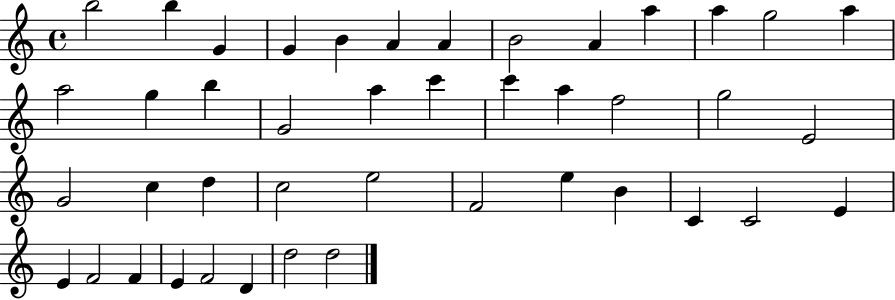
X:1
T:
M:C
L:1/8
K:C
b4 b2 G2 | G2 B2 A2 A2 | B4 A2 a2 | a2 g4 a2 |
a4 g2 b2 | G4 a2 c'2 | c'2 a2 f4 | g4 E4 |
G4 c2 d2 | c4 e4 | F4 e2 B2 | C2 C4 E2 |
E2 F4 F2 | E2 F4 D2 | d4 d4 |]